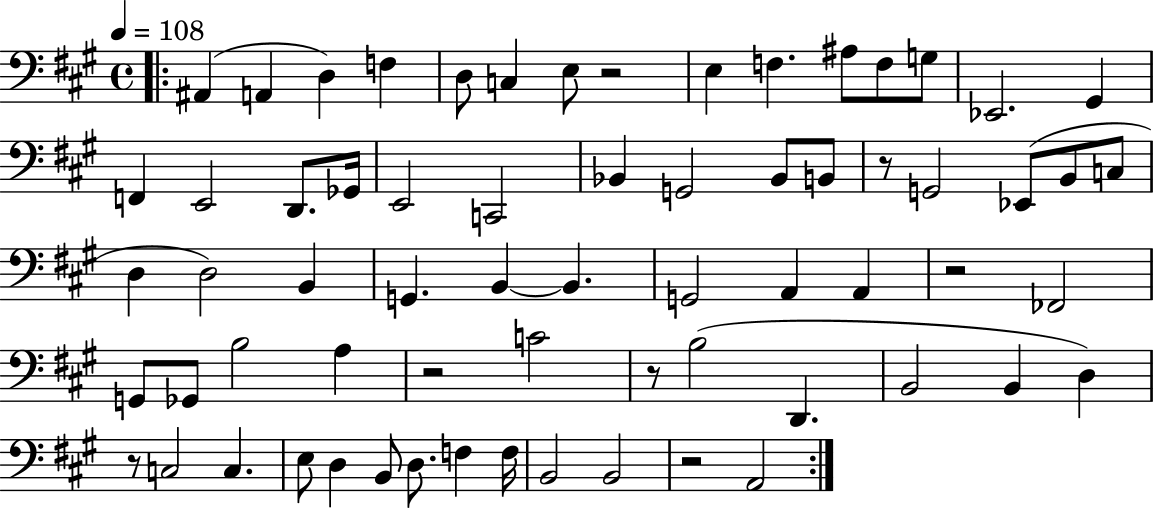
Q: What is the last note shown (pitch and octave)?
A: A2